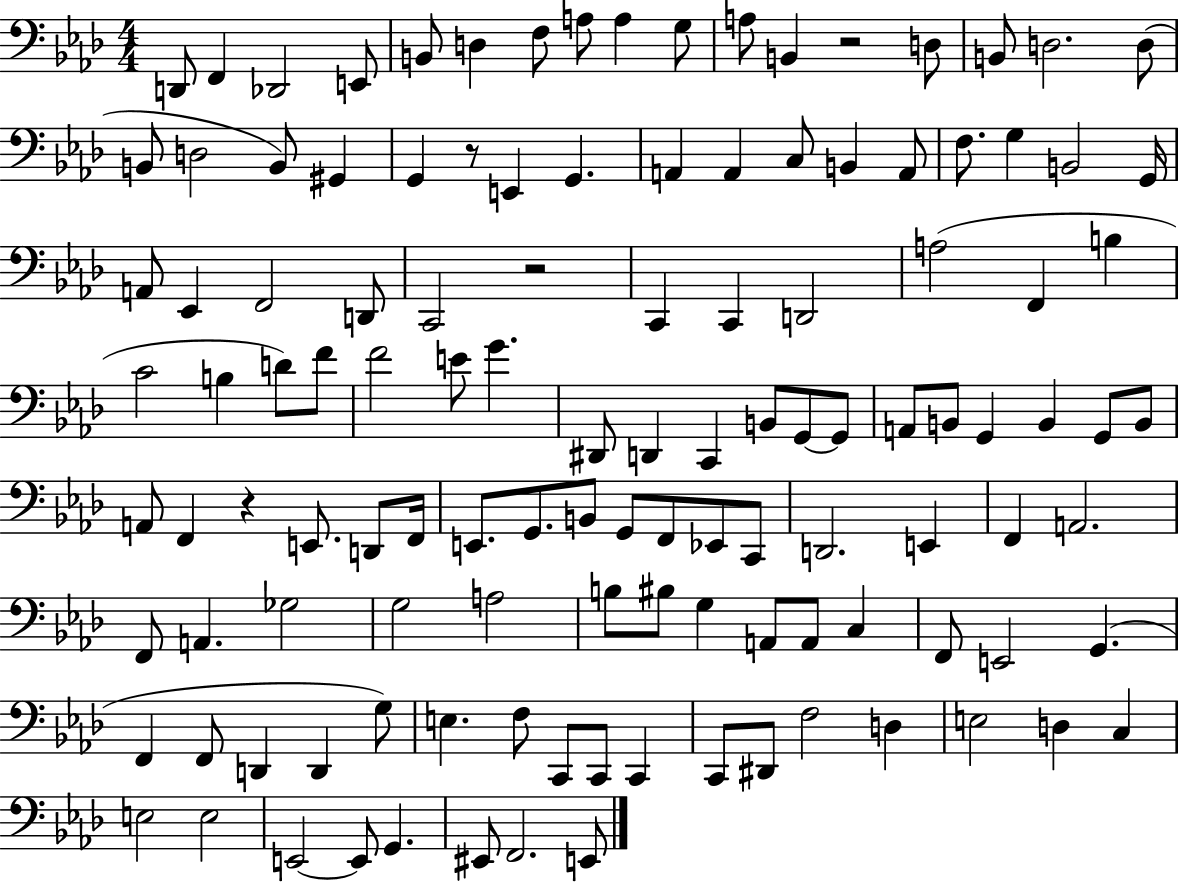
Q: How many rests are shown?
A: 4